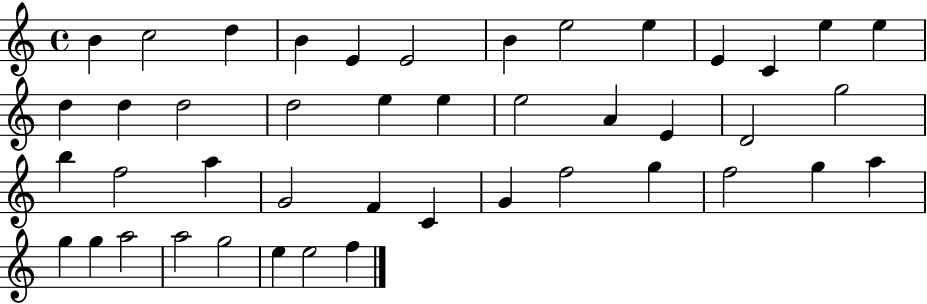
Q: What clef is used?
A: treble